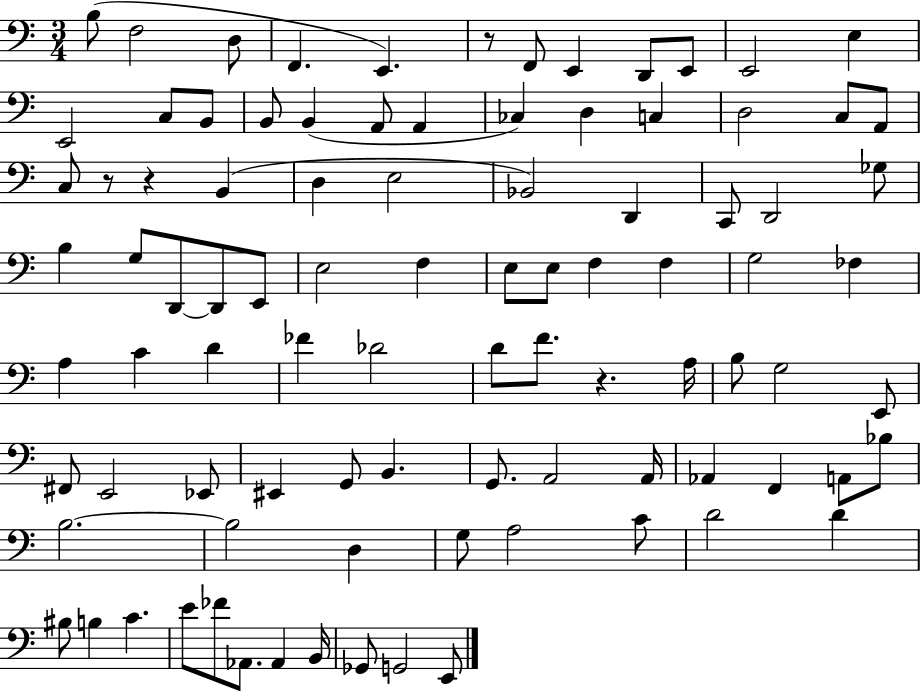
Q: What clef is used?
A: bass